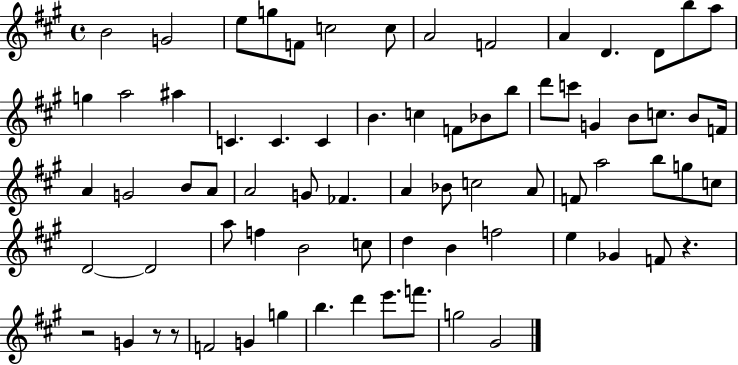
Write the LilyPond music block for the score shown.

{
  \clef treble
  \time 4/4
  \defaultTimeSignature
  \key a \major
  b'2 g'2 | e''8 g''8 f'8 c''2 c''8 | a'2 f'2 | a'4 d'4. d'8 b''8 a''8 | \break g''4 a''2 ais''4 | c'4. c'4. c'4 | b'4. c''4 f'8 bes'8 b''8 | d'''8 c'''8 g'4 b'8 c''8. b'8 f'16 | \break a'4 g'2 b'8 a'8 | a'2 g'8 fes'4. | a'4 bes'8 c''2 a'8 | f'8 a''2 b''8 g''8 c''8 | \break d'2~ d'2 | a''8 f''4 b'2 c''8 | d''4 b'4 f''2 | e''4 ges'4 f'8 r4. | \break r2 g'4 r8 r8 | f'2 g'4 g''4 | b''4. d'''4 e'''8. f'''8. | g''2 gis'2 | \break \bar "|."
}